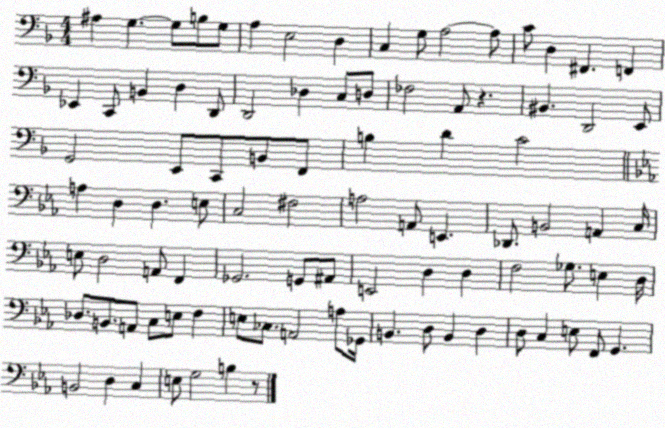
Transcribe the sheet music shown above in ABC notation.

X:1
T:
M:4/4
L:1/8
K:F clef=bass
^A,2 G,3- G, =B, G, | A,2 E,4 D,2 | C,2 G, A,4- A, | C D,2 ^F,,3 =F,,2 |
_E,,2 C,, =B,,2 D,2 D,, | D,,4 _D,2 C, =D, | _F,4 A,, z3 | ^B,,3 D,,4 E,, |
G,,4 E,, C,, =B,, F,, | =B,2 D2 C4 ||
K:Eb clef=bass
=A,2 D,2 D,3 =E, | C,4 ^F,4 | =A,4 =A,, =E,,3 | _D,,3/2 =B,,4 =A,,2 C,/2 |
=E, D,4 =A,, F,,2 | _G,,6 =G,, ^A,, | =E,,4 D,2 D,2 | F,4 _G,3/2 =E,2 D,/2 |
_D,3/2 =B,,3/2 =A,, C, =E, F,2 | =E, _C,3/2 =A,,4 =A, _G,,/2 | =B,,3 D, =B,,2 D,2 | D, C,2 =E, F,, G,,3 |
=B,,4 D,2 C,2 | =E, G,4 =B,2 z |]